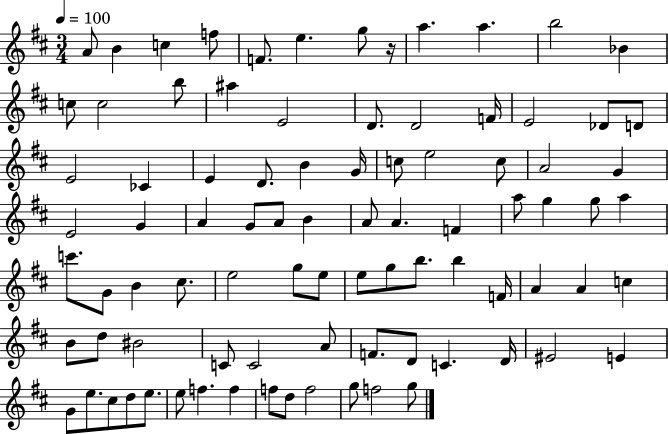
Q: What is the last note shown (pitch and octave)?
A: G5